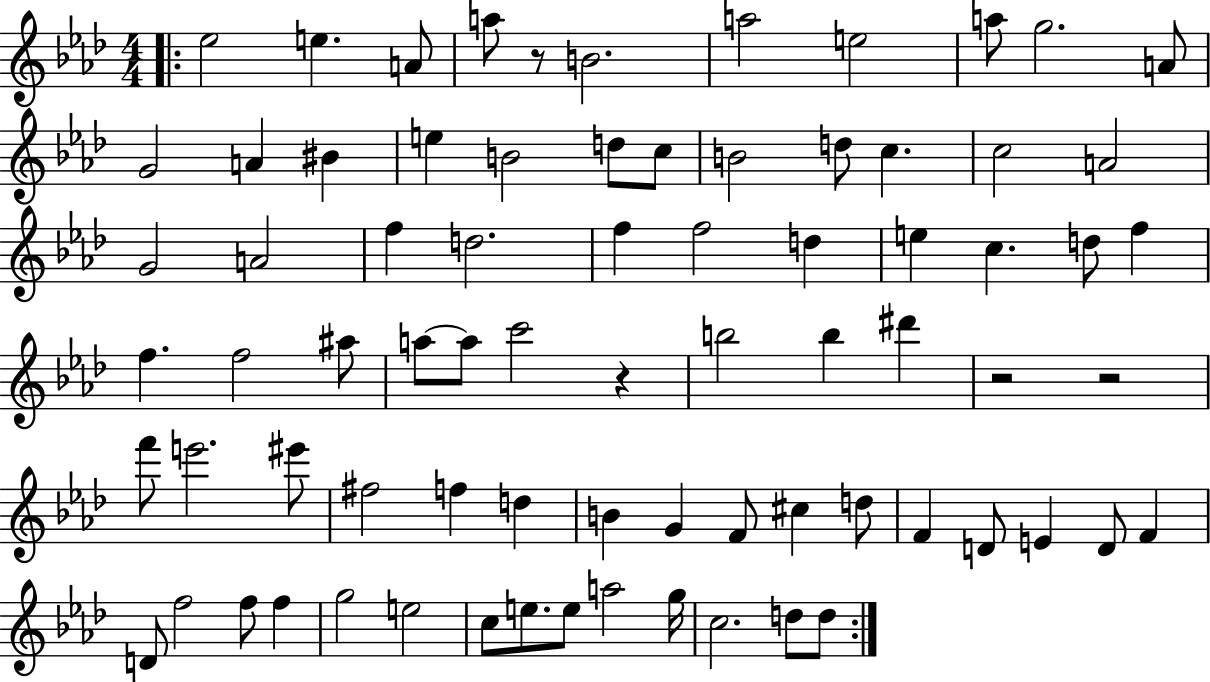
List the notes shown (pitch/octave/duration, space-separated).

Eb5/h E5/q. A4/e A5/e R/e B4/h. A5/h E5/h A5/e G5/h. A4/e G4/h A4/q B#4/q E5/q B4/h D5/e C5/e B4/h D5/e C5/q. C5/h A4/h G4/h A4/h F5/q D5/h. F5/q F5/h D5/q E5/q C5/q. D5/e F5/q F5/q. F5/h A#5/e A5/e A5/e C6/h R/q B5/h B5/q D#6/q R/h R/h F6/e E6/h. E#6/e F#5/h F5/q D5/q B4/q G4/q F4/e C#5/q D5/e F4/q D4/e E4/q D4/e F4/q D4/e F5/h F5/e F5/q G5/h E5/h C5/e E5/e. E5/e A5/h G5/s C5/h. D5/e D5/e